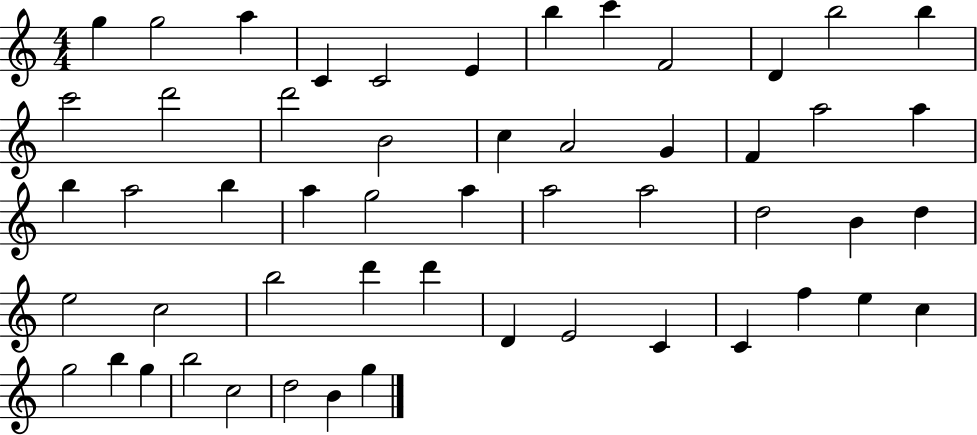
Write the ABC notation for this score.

X:1
T:
M:4/4
L:1/8
K:C
g2 g4 a2 | C2 C4 E2 | b2 c'2 F4 | D2 b4 b2 |
c'4 d'4 | d'4 B4 | c2 A4 G2 | F2 a4 a2 |
b2 a4 b2 | a2 g4 a2 | a4 a4 | d4 B2 d2 |
e4 c4 | b4 d'2 d'2 | D2 E4 C2 | C2 f2 e2 c2 |
g4 b2 g2 | b4 c4 | d4 B2 g2 |]